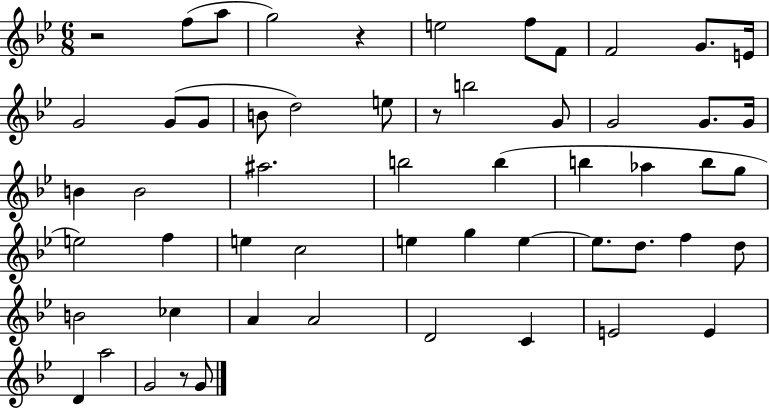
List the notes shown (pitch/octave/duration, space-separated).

R/h F5/e A5/e G5/h R/q E5/h F5/e F4/e F4/h G4/e. E4/s G4/h G4/e G4/e B4/e D5/h E5/e R/e B5/h G4/e G4/h G4/e. G4/s B4/q B4/h A#5/h. B5/h B5/q B5/q Ab5/q B5/e G5/e E5/h F5/q E5/q C5/h E5/q G5/q E5/q E5/e. D5/e. F5/q D5/e B4/h Cb5/q A4/q A4/h D4/h C4/q E4/h E4/q D4/q A5/h G4/h R/e G4/e